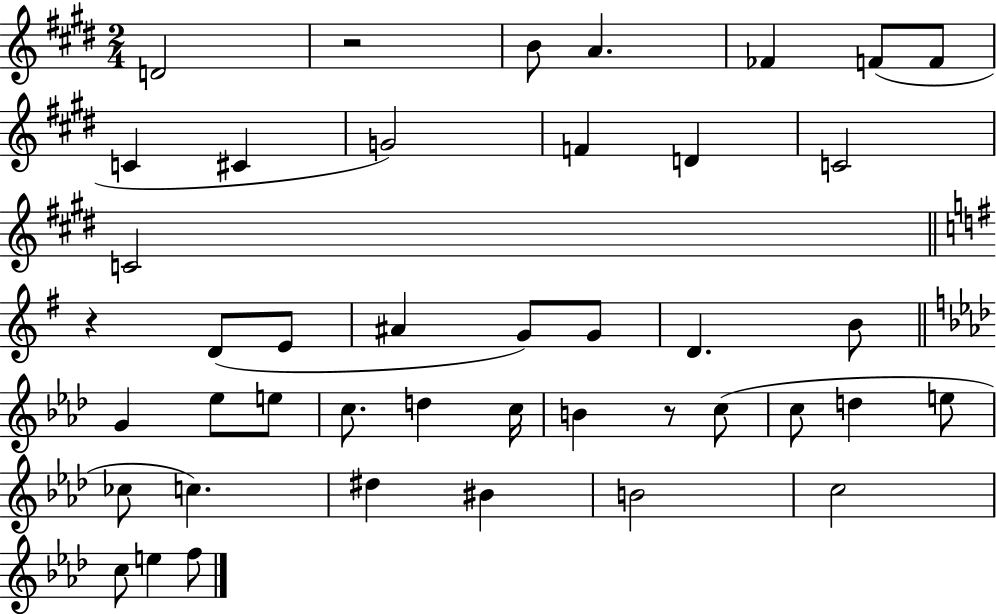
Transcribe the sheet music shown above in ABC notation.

X:1
T:
M:2/4
L:1/8
K:E
=D4 | z4 | B A3 | _F2 (=F =F |
=C2 ^C2 | =G4) | =F2 =D2 | =C4 |
=C4 ||
K:Em
z2 (D E | ^A2 G) G | D3 B ||
K:Fm
G2 e =e | c3/2 =d2 c/2 | =B2 z (c | c =d2 =e |
_c =c3) | ^d2 ^B2 | =B4 | c4 |
c =e2 f |]